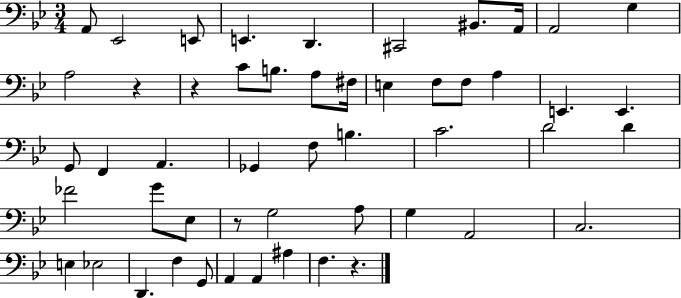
X:1
T:
M:3/4
L:1/8
K:Bb clef=bass
A,, E,,4 =E,, | =E,,3 D,,3 | ^C,,4 ^B,,3/2 A,,/2 | A,,4 G,2 |
A,4 z2 | z2 C =B,3/2 A, ^F,/2 | =E,2 F, F, A,2 | =E,,3 =E,,3 |
G,, F,,2 A,,3 | _G,,2 F, =B,3 | C6 | D4 D2 |
_F4 G E, | z G,4 A, | G,2 A,,4 | C,6 |
=E,2 _E,4 | D,,3 F,2 G,, | A,,2 A,,2 ^A,2 | F,3 z3 |]